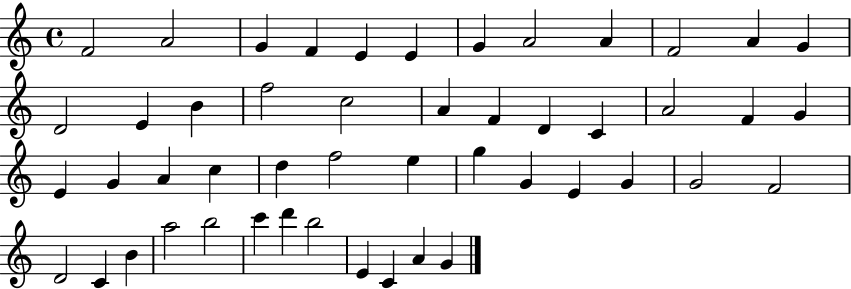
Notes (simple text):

F4/h A4/h G4/q F4/q E4/q E4/q G4/q A4/h A4/q F4/h A4/q G4/q D4/h E4/q B4/q F5/h C5/h A4/q F4/q D4/q C4/q A4/h F4/q G4/q E4/q G4/q A4/q C5/q D5/q F5/h E5/q G5/q G4/q E4/q G4/q G4/h F4/h D4/h C4/q B4/q A5/h B5/h C6/q D6/q B5/h E4/q C4/q A4/q G4/q